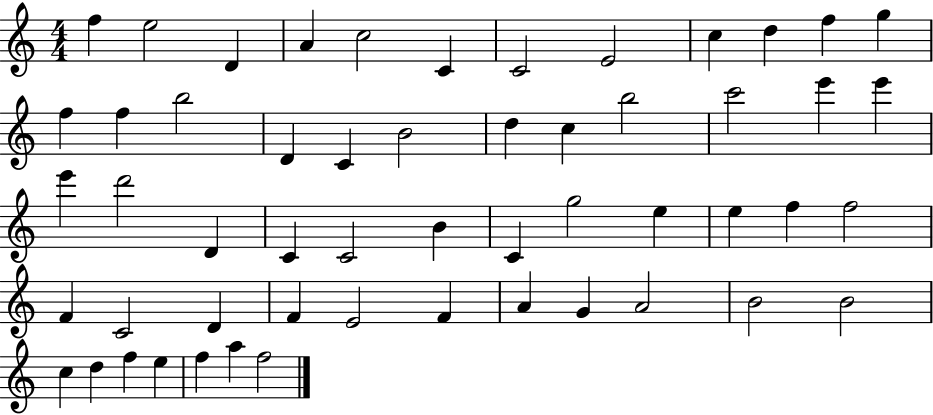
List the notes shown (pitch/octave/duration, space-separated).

F5/q E5/h D4/q A4/q C5/h C4/q C4/h E4/h C5/q D5/q F5/q G5/q F5/q F5/q B5/h D4/q C4/q B4/h D5/q C5/q B5/h C6/h E6/q E6/q E6/q D6/h D4/q C4/q C4/h B4/q C4/q G5/h E5/q E5/q F5/q F5/h F4/q C4/h D4/q F4/q E4/h F4/q A4/q G4/q A4/h B4/h B4/h C5/q D5/q F5/q E5/q F5/q A5/q F5/h